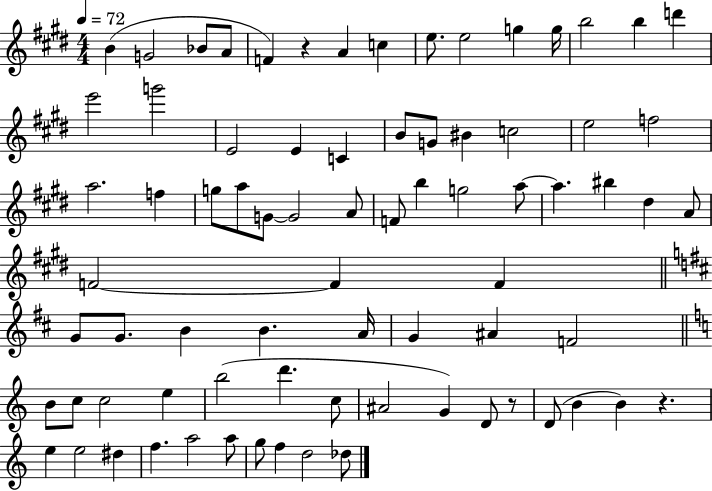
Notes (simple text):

B4/q G4/h Bb4/e A4/e F4/q R/q A4/q C5/q E5/e. E5/h G5/q G5/s B5/h B5/q D6/q E6/h G6/h E4/h E4/q C4/q B4/e G4/e B#4/q C5/h E5/h F5/h A5/h. F5/q G5/e A5/e G4/e G4/h A4/e F4/e B5/q G5/h A5/e A5/q. B#5/q D#5/q A4/e F4/h F4/q F4/q G4/e G4/e. B4/q B4/q. A4/s G4/q A#4/q F4/h B4/e C5/e C5/h E5/q B5/h D6/q. C5/e A#4/h G4/q D4/e R/e D4/e B4/q B4/q R/q. E5/q E5/h D#5/q F5/q. A5/h A5/e G5/e F5/q D5/h Db5/e